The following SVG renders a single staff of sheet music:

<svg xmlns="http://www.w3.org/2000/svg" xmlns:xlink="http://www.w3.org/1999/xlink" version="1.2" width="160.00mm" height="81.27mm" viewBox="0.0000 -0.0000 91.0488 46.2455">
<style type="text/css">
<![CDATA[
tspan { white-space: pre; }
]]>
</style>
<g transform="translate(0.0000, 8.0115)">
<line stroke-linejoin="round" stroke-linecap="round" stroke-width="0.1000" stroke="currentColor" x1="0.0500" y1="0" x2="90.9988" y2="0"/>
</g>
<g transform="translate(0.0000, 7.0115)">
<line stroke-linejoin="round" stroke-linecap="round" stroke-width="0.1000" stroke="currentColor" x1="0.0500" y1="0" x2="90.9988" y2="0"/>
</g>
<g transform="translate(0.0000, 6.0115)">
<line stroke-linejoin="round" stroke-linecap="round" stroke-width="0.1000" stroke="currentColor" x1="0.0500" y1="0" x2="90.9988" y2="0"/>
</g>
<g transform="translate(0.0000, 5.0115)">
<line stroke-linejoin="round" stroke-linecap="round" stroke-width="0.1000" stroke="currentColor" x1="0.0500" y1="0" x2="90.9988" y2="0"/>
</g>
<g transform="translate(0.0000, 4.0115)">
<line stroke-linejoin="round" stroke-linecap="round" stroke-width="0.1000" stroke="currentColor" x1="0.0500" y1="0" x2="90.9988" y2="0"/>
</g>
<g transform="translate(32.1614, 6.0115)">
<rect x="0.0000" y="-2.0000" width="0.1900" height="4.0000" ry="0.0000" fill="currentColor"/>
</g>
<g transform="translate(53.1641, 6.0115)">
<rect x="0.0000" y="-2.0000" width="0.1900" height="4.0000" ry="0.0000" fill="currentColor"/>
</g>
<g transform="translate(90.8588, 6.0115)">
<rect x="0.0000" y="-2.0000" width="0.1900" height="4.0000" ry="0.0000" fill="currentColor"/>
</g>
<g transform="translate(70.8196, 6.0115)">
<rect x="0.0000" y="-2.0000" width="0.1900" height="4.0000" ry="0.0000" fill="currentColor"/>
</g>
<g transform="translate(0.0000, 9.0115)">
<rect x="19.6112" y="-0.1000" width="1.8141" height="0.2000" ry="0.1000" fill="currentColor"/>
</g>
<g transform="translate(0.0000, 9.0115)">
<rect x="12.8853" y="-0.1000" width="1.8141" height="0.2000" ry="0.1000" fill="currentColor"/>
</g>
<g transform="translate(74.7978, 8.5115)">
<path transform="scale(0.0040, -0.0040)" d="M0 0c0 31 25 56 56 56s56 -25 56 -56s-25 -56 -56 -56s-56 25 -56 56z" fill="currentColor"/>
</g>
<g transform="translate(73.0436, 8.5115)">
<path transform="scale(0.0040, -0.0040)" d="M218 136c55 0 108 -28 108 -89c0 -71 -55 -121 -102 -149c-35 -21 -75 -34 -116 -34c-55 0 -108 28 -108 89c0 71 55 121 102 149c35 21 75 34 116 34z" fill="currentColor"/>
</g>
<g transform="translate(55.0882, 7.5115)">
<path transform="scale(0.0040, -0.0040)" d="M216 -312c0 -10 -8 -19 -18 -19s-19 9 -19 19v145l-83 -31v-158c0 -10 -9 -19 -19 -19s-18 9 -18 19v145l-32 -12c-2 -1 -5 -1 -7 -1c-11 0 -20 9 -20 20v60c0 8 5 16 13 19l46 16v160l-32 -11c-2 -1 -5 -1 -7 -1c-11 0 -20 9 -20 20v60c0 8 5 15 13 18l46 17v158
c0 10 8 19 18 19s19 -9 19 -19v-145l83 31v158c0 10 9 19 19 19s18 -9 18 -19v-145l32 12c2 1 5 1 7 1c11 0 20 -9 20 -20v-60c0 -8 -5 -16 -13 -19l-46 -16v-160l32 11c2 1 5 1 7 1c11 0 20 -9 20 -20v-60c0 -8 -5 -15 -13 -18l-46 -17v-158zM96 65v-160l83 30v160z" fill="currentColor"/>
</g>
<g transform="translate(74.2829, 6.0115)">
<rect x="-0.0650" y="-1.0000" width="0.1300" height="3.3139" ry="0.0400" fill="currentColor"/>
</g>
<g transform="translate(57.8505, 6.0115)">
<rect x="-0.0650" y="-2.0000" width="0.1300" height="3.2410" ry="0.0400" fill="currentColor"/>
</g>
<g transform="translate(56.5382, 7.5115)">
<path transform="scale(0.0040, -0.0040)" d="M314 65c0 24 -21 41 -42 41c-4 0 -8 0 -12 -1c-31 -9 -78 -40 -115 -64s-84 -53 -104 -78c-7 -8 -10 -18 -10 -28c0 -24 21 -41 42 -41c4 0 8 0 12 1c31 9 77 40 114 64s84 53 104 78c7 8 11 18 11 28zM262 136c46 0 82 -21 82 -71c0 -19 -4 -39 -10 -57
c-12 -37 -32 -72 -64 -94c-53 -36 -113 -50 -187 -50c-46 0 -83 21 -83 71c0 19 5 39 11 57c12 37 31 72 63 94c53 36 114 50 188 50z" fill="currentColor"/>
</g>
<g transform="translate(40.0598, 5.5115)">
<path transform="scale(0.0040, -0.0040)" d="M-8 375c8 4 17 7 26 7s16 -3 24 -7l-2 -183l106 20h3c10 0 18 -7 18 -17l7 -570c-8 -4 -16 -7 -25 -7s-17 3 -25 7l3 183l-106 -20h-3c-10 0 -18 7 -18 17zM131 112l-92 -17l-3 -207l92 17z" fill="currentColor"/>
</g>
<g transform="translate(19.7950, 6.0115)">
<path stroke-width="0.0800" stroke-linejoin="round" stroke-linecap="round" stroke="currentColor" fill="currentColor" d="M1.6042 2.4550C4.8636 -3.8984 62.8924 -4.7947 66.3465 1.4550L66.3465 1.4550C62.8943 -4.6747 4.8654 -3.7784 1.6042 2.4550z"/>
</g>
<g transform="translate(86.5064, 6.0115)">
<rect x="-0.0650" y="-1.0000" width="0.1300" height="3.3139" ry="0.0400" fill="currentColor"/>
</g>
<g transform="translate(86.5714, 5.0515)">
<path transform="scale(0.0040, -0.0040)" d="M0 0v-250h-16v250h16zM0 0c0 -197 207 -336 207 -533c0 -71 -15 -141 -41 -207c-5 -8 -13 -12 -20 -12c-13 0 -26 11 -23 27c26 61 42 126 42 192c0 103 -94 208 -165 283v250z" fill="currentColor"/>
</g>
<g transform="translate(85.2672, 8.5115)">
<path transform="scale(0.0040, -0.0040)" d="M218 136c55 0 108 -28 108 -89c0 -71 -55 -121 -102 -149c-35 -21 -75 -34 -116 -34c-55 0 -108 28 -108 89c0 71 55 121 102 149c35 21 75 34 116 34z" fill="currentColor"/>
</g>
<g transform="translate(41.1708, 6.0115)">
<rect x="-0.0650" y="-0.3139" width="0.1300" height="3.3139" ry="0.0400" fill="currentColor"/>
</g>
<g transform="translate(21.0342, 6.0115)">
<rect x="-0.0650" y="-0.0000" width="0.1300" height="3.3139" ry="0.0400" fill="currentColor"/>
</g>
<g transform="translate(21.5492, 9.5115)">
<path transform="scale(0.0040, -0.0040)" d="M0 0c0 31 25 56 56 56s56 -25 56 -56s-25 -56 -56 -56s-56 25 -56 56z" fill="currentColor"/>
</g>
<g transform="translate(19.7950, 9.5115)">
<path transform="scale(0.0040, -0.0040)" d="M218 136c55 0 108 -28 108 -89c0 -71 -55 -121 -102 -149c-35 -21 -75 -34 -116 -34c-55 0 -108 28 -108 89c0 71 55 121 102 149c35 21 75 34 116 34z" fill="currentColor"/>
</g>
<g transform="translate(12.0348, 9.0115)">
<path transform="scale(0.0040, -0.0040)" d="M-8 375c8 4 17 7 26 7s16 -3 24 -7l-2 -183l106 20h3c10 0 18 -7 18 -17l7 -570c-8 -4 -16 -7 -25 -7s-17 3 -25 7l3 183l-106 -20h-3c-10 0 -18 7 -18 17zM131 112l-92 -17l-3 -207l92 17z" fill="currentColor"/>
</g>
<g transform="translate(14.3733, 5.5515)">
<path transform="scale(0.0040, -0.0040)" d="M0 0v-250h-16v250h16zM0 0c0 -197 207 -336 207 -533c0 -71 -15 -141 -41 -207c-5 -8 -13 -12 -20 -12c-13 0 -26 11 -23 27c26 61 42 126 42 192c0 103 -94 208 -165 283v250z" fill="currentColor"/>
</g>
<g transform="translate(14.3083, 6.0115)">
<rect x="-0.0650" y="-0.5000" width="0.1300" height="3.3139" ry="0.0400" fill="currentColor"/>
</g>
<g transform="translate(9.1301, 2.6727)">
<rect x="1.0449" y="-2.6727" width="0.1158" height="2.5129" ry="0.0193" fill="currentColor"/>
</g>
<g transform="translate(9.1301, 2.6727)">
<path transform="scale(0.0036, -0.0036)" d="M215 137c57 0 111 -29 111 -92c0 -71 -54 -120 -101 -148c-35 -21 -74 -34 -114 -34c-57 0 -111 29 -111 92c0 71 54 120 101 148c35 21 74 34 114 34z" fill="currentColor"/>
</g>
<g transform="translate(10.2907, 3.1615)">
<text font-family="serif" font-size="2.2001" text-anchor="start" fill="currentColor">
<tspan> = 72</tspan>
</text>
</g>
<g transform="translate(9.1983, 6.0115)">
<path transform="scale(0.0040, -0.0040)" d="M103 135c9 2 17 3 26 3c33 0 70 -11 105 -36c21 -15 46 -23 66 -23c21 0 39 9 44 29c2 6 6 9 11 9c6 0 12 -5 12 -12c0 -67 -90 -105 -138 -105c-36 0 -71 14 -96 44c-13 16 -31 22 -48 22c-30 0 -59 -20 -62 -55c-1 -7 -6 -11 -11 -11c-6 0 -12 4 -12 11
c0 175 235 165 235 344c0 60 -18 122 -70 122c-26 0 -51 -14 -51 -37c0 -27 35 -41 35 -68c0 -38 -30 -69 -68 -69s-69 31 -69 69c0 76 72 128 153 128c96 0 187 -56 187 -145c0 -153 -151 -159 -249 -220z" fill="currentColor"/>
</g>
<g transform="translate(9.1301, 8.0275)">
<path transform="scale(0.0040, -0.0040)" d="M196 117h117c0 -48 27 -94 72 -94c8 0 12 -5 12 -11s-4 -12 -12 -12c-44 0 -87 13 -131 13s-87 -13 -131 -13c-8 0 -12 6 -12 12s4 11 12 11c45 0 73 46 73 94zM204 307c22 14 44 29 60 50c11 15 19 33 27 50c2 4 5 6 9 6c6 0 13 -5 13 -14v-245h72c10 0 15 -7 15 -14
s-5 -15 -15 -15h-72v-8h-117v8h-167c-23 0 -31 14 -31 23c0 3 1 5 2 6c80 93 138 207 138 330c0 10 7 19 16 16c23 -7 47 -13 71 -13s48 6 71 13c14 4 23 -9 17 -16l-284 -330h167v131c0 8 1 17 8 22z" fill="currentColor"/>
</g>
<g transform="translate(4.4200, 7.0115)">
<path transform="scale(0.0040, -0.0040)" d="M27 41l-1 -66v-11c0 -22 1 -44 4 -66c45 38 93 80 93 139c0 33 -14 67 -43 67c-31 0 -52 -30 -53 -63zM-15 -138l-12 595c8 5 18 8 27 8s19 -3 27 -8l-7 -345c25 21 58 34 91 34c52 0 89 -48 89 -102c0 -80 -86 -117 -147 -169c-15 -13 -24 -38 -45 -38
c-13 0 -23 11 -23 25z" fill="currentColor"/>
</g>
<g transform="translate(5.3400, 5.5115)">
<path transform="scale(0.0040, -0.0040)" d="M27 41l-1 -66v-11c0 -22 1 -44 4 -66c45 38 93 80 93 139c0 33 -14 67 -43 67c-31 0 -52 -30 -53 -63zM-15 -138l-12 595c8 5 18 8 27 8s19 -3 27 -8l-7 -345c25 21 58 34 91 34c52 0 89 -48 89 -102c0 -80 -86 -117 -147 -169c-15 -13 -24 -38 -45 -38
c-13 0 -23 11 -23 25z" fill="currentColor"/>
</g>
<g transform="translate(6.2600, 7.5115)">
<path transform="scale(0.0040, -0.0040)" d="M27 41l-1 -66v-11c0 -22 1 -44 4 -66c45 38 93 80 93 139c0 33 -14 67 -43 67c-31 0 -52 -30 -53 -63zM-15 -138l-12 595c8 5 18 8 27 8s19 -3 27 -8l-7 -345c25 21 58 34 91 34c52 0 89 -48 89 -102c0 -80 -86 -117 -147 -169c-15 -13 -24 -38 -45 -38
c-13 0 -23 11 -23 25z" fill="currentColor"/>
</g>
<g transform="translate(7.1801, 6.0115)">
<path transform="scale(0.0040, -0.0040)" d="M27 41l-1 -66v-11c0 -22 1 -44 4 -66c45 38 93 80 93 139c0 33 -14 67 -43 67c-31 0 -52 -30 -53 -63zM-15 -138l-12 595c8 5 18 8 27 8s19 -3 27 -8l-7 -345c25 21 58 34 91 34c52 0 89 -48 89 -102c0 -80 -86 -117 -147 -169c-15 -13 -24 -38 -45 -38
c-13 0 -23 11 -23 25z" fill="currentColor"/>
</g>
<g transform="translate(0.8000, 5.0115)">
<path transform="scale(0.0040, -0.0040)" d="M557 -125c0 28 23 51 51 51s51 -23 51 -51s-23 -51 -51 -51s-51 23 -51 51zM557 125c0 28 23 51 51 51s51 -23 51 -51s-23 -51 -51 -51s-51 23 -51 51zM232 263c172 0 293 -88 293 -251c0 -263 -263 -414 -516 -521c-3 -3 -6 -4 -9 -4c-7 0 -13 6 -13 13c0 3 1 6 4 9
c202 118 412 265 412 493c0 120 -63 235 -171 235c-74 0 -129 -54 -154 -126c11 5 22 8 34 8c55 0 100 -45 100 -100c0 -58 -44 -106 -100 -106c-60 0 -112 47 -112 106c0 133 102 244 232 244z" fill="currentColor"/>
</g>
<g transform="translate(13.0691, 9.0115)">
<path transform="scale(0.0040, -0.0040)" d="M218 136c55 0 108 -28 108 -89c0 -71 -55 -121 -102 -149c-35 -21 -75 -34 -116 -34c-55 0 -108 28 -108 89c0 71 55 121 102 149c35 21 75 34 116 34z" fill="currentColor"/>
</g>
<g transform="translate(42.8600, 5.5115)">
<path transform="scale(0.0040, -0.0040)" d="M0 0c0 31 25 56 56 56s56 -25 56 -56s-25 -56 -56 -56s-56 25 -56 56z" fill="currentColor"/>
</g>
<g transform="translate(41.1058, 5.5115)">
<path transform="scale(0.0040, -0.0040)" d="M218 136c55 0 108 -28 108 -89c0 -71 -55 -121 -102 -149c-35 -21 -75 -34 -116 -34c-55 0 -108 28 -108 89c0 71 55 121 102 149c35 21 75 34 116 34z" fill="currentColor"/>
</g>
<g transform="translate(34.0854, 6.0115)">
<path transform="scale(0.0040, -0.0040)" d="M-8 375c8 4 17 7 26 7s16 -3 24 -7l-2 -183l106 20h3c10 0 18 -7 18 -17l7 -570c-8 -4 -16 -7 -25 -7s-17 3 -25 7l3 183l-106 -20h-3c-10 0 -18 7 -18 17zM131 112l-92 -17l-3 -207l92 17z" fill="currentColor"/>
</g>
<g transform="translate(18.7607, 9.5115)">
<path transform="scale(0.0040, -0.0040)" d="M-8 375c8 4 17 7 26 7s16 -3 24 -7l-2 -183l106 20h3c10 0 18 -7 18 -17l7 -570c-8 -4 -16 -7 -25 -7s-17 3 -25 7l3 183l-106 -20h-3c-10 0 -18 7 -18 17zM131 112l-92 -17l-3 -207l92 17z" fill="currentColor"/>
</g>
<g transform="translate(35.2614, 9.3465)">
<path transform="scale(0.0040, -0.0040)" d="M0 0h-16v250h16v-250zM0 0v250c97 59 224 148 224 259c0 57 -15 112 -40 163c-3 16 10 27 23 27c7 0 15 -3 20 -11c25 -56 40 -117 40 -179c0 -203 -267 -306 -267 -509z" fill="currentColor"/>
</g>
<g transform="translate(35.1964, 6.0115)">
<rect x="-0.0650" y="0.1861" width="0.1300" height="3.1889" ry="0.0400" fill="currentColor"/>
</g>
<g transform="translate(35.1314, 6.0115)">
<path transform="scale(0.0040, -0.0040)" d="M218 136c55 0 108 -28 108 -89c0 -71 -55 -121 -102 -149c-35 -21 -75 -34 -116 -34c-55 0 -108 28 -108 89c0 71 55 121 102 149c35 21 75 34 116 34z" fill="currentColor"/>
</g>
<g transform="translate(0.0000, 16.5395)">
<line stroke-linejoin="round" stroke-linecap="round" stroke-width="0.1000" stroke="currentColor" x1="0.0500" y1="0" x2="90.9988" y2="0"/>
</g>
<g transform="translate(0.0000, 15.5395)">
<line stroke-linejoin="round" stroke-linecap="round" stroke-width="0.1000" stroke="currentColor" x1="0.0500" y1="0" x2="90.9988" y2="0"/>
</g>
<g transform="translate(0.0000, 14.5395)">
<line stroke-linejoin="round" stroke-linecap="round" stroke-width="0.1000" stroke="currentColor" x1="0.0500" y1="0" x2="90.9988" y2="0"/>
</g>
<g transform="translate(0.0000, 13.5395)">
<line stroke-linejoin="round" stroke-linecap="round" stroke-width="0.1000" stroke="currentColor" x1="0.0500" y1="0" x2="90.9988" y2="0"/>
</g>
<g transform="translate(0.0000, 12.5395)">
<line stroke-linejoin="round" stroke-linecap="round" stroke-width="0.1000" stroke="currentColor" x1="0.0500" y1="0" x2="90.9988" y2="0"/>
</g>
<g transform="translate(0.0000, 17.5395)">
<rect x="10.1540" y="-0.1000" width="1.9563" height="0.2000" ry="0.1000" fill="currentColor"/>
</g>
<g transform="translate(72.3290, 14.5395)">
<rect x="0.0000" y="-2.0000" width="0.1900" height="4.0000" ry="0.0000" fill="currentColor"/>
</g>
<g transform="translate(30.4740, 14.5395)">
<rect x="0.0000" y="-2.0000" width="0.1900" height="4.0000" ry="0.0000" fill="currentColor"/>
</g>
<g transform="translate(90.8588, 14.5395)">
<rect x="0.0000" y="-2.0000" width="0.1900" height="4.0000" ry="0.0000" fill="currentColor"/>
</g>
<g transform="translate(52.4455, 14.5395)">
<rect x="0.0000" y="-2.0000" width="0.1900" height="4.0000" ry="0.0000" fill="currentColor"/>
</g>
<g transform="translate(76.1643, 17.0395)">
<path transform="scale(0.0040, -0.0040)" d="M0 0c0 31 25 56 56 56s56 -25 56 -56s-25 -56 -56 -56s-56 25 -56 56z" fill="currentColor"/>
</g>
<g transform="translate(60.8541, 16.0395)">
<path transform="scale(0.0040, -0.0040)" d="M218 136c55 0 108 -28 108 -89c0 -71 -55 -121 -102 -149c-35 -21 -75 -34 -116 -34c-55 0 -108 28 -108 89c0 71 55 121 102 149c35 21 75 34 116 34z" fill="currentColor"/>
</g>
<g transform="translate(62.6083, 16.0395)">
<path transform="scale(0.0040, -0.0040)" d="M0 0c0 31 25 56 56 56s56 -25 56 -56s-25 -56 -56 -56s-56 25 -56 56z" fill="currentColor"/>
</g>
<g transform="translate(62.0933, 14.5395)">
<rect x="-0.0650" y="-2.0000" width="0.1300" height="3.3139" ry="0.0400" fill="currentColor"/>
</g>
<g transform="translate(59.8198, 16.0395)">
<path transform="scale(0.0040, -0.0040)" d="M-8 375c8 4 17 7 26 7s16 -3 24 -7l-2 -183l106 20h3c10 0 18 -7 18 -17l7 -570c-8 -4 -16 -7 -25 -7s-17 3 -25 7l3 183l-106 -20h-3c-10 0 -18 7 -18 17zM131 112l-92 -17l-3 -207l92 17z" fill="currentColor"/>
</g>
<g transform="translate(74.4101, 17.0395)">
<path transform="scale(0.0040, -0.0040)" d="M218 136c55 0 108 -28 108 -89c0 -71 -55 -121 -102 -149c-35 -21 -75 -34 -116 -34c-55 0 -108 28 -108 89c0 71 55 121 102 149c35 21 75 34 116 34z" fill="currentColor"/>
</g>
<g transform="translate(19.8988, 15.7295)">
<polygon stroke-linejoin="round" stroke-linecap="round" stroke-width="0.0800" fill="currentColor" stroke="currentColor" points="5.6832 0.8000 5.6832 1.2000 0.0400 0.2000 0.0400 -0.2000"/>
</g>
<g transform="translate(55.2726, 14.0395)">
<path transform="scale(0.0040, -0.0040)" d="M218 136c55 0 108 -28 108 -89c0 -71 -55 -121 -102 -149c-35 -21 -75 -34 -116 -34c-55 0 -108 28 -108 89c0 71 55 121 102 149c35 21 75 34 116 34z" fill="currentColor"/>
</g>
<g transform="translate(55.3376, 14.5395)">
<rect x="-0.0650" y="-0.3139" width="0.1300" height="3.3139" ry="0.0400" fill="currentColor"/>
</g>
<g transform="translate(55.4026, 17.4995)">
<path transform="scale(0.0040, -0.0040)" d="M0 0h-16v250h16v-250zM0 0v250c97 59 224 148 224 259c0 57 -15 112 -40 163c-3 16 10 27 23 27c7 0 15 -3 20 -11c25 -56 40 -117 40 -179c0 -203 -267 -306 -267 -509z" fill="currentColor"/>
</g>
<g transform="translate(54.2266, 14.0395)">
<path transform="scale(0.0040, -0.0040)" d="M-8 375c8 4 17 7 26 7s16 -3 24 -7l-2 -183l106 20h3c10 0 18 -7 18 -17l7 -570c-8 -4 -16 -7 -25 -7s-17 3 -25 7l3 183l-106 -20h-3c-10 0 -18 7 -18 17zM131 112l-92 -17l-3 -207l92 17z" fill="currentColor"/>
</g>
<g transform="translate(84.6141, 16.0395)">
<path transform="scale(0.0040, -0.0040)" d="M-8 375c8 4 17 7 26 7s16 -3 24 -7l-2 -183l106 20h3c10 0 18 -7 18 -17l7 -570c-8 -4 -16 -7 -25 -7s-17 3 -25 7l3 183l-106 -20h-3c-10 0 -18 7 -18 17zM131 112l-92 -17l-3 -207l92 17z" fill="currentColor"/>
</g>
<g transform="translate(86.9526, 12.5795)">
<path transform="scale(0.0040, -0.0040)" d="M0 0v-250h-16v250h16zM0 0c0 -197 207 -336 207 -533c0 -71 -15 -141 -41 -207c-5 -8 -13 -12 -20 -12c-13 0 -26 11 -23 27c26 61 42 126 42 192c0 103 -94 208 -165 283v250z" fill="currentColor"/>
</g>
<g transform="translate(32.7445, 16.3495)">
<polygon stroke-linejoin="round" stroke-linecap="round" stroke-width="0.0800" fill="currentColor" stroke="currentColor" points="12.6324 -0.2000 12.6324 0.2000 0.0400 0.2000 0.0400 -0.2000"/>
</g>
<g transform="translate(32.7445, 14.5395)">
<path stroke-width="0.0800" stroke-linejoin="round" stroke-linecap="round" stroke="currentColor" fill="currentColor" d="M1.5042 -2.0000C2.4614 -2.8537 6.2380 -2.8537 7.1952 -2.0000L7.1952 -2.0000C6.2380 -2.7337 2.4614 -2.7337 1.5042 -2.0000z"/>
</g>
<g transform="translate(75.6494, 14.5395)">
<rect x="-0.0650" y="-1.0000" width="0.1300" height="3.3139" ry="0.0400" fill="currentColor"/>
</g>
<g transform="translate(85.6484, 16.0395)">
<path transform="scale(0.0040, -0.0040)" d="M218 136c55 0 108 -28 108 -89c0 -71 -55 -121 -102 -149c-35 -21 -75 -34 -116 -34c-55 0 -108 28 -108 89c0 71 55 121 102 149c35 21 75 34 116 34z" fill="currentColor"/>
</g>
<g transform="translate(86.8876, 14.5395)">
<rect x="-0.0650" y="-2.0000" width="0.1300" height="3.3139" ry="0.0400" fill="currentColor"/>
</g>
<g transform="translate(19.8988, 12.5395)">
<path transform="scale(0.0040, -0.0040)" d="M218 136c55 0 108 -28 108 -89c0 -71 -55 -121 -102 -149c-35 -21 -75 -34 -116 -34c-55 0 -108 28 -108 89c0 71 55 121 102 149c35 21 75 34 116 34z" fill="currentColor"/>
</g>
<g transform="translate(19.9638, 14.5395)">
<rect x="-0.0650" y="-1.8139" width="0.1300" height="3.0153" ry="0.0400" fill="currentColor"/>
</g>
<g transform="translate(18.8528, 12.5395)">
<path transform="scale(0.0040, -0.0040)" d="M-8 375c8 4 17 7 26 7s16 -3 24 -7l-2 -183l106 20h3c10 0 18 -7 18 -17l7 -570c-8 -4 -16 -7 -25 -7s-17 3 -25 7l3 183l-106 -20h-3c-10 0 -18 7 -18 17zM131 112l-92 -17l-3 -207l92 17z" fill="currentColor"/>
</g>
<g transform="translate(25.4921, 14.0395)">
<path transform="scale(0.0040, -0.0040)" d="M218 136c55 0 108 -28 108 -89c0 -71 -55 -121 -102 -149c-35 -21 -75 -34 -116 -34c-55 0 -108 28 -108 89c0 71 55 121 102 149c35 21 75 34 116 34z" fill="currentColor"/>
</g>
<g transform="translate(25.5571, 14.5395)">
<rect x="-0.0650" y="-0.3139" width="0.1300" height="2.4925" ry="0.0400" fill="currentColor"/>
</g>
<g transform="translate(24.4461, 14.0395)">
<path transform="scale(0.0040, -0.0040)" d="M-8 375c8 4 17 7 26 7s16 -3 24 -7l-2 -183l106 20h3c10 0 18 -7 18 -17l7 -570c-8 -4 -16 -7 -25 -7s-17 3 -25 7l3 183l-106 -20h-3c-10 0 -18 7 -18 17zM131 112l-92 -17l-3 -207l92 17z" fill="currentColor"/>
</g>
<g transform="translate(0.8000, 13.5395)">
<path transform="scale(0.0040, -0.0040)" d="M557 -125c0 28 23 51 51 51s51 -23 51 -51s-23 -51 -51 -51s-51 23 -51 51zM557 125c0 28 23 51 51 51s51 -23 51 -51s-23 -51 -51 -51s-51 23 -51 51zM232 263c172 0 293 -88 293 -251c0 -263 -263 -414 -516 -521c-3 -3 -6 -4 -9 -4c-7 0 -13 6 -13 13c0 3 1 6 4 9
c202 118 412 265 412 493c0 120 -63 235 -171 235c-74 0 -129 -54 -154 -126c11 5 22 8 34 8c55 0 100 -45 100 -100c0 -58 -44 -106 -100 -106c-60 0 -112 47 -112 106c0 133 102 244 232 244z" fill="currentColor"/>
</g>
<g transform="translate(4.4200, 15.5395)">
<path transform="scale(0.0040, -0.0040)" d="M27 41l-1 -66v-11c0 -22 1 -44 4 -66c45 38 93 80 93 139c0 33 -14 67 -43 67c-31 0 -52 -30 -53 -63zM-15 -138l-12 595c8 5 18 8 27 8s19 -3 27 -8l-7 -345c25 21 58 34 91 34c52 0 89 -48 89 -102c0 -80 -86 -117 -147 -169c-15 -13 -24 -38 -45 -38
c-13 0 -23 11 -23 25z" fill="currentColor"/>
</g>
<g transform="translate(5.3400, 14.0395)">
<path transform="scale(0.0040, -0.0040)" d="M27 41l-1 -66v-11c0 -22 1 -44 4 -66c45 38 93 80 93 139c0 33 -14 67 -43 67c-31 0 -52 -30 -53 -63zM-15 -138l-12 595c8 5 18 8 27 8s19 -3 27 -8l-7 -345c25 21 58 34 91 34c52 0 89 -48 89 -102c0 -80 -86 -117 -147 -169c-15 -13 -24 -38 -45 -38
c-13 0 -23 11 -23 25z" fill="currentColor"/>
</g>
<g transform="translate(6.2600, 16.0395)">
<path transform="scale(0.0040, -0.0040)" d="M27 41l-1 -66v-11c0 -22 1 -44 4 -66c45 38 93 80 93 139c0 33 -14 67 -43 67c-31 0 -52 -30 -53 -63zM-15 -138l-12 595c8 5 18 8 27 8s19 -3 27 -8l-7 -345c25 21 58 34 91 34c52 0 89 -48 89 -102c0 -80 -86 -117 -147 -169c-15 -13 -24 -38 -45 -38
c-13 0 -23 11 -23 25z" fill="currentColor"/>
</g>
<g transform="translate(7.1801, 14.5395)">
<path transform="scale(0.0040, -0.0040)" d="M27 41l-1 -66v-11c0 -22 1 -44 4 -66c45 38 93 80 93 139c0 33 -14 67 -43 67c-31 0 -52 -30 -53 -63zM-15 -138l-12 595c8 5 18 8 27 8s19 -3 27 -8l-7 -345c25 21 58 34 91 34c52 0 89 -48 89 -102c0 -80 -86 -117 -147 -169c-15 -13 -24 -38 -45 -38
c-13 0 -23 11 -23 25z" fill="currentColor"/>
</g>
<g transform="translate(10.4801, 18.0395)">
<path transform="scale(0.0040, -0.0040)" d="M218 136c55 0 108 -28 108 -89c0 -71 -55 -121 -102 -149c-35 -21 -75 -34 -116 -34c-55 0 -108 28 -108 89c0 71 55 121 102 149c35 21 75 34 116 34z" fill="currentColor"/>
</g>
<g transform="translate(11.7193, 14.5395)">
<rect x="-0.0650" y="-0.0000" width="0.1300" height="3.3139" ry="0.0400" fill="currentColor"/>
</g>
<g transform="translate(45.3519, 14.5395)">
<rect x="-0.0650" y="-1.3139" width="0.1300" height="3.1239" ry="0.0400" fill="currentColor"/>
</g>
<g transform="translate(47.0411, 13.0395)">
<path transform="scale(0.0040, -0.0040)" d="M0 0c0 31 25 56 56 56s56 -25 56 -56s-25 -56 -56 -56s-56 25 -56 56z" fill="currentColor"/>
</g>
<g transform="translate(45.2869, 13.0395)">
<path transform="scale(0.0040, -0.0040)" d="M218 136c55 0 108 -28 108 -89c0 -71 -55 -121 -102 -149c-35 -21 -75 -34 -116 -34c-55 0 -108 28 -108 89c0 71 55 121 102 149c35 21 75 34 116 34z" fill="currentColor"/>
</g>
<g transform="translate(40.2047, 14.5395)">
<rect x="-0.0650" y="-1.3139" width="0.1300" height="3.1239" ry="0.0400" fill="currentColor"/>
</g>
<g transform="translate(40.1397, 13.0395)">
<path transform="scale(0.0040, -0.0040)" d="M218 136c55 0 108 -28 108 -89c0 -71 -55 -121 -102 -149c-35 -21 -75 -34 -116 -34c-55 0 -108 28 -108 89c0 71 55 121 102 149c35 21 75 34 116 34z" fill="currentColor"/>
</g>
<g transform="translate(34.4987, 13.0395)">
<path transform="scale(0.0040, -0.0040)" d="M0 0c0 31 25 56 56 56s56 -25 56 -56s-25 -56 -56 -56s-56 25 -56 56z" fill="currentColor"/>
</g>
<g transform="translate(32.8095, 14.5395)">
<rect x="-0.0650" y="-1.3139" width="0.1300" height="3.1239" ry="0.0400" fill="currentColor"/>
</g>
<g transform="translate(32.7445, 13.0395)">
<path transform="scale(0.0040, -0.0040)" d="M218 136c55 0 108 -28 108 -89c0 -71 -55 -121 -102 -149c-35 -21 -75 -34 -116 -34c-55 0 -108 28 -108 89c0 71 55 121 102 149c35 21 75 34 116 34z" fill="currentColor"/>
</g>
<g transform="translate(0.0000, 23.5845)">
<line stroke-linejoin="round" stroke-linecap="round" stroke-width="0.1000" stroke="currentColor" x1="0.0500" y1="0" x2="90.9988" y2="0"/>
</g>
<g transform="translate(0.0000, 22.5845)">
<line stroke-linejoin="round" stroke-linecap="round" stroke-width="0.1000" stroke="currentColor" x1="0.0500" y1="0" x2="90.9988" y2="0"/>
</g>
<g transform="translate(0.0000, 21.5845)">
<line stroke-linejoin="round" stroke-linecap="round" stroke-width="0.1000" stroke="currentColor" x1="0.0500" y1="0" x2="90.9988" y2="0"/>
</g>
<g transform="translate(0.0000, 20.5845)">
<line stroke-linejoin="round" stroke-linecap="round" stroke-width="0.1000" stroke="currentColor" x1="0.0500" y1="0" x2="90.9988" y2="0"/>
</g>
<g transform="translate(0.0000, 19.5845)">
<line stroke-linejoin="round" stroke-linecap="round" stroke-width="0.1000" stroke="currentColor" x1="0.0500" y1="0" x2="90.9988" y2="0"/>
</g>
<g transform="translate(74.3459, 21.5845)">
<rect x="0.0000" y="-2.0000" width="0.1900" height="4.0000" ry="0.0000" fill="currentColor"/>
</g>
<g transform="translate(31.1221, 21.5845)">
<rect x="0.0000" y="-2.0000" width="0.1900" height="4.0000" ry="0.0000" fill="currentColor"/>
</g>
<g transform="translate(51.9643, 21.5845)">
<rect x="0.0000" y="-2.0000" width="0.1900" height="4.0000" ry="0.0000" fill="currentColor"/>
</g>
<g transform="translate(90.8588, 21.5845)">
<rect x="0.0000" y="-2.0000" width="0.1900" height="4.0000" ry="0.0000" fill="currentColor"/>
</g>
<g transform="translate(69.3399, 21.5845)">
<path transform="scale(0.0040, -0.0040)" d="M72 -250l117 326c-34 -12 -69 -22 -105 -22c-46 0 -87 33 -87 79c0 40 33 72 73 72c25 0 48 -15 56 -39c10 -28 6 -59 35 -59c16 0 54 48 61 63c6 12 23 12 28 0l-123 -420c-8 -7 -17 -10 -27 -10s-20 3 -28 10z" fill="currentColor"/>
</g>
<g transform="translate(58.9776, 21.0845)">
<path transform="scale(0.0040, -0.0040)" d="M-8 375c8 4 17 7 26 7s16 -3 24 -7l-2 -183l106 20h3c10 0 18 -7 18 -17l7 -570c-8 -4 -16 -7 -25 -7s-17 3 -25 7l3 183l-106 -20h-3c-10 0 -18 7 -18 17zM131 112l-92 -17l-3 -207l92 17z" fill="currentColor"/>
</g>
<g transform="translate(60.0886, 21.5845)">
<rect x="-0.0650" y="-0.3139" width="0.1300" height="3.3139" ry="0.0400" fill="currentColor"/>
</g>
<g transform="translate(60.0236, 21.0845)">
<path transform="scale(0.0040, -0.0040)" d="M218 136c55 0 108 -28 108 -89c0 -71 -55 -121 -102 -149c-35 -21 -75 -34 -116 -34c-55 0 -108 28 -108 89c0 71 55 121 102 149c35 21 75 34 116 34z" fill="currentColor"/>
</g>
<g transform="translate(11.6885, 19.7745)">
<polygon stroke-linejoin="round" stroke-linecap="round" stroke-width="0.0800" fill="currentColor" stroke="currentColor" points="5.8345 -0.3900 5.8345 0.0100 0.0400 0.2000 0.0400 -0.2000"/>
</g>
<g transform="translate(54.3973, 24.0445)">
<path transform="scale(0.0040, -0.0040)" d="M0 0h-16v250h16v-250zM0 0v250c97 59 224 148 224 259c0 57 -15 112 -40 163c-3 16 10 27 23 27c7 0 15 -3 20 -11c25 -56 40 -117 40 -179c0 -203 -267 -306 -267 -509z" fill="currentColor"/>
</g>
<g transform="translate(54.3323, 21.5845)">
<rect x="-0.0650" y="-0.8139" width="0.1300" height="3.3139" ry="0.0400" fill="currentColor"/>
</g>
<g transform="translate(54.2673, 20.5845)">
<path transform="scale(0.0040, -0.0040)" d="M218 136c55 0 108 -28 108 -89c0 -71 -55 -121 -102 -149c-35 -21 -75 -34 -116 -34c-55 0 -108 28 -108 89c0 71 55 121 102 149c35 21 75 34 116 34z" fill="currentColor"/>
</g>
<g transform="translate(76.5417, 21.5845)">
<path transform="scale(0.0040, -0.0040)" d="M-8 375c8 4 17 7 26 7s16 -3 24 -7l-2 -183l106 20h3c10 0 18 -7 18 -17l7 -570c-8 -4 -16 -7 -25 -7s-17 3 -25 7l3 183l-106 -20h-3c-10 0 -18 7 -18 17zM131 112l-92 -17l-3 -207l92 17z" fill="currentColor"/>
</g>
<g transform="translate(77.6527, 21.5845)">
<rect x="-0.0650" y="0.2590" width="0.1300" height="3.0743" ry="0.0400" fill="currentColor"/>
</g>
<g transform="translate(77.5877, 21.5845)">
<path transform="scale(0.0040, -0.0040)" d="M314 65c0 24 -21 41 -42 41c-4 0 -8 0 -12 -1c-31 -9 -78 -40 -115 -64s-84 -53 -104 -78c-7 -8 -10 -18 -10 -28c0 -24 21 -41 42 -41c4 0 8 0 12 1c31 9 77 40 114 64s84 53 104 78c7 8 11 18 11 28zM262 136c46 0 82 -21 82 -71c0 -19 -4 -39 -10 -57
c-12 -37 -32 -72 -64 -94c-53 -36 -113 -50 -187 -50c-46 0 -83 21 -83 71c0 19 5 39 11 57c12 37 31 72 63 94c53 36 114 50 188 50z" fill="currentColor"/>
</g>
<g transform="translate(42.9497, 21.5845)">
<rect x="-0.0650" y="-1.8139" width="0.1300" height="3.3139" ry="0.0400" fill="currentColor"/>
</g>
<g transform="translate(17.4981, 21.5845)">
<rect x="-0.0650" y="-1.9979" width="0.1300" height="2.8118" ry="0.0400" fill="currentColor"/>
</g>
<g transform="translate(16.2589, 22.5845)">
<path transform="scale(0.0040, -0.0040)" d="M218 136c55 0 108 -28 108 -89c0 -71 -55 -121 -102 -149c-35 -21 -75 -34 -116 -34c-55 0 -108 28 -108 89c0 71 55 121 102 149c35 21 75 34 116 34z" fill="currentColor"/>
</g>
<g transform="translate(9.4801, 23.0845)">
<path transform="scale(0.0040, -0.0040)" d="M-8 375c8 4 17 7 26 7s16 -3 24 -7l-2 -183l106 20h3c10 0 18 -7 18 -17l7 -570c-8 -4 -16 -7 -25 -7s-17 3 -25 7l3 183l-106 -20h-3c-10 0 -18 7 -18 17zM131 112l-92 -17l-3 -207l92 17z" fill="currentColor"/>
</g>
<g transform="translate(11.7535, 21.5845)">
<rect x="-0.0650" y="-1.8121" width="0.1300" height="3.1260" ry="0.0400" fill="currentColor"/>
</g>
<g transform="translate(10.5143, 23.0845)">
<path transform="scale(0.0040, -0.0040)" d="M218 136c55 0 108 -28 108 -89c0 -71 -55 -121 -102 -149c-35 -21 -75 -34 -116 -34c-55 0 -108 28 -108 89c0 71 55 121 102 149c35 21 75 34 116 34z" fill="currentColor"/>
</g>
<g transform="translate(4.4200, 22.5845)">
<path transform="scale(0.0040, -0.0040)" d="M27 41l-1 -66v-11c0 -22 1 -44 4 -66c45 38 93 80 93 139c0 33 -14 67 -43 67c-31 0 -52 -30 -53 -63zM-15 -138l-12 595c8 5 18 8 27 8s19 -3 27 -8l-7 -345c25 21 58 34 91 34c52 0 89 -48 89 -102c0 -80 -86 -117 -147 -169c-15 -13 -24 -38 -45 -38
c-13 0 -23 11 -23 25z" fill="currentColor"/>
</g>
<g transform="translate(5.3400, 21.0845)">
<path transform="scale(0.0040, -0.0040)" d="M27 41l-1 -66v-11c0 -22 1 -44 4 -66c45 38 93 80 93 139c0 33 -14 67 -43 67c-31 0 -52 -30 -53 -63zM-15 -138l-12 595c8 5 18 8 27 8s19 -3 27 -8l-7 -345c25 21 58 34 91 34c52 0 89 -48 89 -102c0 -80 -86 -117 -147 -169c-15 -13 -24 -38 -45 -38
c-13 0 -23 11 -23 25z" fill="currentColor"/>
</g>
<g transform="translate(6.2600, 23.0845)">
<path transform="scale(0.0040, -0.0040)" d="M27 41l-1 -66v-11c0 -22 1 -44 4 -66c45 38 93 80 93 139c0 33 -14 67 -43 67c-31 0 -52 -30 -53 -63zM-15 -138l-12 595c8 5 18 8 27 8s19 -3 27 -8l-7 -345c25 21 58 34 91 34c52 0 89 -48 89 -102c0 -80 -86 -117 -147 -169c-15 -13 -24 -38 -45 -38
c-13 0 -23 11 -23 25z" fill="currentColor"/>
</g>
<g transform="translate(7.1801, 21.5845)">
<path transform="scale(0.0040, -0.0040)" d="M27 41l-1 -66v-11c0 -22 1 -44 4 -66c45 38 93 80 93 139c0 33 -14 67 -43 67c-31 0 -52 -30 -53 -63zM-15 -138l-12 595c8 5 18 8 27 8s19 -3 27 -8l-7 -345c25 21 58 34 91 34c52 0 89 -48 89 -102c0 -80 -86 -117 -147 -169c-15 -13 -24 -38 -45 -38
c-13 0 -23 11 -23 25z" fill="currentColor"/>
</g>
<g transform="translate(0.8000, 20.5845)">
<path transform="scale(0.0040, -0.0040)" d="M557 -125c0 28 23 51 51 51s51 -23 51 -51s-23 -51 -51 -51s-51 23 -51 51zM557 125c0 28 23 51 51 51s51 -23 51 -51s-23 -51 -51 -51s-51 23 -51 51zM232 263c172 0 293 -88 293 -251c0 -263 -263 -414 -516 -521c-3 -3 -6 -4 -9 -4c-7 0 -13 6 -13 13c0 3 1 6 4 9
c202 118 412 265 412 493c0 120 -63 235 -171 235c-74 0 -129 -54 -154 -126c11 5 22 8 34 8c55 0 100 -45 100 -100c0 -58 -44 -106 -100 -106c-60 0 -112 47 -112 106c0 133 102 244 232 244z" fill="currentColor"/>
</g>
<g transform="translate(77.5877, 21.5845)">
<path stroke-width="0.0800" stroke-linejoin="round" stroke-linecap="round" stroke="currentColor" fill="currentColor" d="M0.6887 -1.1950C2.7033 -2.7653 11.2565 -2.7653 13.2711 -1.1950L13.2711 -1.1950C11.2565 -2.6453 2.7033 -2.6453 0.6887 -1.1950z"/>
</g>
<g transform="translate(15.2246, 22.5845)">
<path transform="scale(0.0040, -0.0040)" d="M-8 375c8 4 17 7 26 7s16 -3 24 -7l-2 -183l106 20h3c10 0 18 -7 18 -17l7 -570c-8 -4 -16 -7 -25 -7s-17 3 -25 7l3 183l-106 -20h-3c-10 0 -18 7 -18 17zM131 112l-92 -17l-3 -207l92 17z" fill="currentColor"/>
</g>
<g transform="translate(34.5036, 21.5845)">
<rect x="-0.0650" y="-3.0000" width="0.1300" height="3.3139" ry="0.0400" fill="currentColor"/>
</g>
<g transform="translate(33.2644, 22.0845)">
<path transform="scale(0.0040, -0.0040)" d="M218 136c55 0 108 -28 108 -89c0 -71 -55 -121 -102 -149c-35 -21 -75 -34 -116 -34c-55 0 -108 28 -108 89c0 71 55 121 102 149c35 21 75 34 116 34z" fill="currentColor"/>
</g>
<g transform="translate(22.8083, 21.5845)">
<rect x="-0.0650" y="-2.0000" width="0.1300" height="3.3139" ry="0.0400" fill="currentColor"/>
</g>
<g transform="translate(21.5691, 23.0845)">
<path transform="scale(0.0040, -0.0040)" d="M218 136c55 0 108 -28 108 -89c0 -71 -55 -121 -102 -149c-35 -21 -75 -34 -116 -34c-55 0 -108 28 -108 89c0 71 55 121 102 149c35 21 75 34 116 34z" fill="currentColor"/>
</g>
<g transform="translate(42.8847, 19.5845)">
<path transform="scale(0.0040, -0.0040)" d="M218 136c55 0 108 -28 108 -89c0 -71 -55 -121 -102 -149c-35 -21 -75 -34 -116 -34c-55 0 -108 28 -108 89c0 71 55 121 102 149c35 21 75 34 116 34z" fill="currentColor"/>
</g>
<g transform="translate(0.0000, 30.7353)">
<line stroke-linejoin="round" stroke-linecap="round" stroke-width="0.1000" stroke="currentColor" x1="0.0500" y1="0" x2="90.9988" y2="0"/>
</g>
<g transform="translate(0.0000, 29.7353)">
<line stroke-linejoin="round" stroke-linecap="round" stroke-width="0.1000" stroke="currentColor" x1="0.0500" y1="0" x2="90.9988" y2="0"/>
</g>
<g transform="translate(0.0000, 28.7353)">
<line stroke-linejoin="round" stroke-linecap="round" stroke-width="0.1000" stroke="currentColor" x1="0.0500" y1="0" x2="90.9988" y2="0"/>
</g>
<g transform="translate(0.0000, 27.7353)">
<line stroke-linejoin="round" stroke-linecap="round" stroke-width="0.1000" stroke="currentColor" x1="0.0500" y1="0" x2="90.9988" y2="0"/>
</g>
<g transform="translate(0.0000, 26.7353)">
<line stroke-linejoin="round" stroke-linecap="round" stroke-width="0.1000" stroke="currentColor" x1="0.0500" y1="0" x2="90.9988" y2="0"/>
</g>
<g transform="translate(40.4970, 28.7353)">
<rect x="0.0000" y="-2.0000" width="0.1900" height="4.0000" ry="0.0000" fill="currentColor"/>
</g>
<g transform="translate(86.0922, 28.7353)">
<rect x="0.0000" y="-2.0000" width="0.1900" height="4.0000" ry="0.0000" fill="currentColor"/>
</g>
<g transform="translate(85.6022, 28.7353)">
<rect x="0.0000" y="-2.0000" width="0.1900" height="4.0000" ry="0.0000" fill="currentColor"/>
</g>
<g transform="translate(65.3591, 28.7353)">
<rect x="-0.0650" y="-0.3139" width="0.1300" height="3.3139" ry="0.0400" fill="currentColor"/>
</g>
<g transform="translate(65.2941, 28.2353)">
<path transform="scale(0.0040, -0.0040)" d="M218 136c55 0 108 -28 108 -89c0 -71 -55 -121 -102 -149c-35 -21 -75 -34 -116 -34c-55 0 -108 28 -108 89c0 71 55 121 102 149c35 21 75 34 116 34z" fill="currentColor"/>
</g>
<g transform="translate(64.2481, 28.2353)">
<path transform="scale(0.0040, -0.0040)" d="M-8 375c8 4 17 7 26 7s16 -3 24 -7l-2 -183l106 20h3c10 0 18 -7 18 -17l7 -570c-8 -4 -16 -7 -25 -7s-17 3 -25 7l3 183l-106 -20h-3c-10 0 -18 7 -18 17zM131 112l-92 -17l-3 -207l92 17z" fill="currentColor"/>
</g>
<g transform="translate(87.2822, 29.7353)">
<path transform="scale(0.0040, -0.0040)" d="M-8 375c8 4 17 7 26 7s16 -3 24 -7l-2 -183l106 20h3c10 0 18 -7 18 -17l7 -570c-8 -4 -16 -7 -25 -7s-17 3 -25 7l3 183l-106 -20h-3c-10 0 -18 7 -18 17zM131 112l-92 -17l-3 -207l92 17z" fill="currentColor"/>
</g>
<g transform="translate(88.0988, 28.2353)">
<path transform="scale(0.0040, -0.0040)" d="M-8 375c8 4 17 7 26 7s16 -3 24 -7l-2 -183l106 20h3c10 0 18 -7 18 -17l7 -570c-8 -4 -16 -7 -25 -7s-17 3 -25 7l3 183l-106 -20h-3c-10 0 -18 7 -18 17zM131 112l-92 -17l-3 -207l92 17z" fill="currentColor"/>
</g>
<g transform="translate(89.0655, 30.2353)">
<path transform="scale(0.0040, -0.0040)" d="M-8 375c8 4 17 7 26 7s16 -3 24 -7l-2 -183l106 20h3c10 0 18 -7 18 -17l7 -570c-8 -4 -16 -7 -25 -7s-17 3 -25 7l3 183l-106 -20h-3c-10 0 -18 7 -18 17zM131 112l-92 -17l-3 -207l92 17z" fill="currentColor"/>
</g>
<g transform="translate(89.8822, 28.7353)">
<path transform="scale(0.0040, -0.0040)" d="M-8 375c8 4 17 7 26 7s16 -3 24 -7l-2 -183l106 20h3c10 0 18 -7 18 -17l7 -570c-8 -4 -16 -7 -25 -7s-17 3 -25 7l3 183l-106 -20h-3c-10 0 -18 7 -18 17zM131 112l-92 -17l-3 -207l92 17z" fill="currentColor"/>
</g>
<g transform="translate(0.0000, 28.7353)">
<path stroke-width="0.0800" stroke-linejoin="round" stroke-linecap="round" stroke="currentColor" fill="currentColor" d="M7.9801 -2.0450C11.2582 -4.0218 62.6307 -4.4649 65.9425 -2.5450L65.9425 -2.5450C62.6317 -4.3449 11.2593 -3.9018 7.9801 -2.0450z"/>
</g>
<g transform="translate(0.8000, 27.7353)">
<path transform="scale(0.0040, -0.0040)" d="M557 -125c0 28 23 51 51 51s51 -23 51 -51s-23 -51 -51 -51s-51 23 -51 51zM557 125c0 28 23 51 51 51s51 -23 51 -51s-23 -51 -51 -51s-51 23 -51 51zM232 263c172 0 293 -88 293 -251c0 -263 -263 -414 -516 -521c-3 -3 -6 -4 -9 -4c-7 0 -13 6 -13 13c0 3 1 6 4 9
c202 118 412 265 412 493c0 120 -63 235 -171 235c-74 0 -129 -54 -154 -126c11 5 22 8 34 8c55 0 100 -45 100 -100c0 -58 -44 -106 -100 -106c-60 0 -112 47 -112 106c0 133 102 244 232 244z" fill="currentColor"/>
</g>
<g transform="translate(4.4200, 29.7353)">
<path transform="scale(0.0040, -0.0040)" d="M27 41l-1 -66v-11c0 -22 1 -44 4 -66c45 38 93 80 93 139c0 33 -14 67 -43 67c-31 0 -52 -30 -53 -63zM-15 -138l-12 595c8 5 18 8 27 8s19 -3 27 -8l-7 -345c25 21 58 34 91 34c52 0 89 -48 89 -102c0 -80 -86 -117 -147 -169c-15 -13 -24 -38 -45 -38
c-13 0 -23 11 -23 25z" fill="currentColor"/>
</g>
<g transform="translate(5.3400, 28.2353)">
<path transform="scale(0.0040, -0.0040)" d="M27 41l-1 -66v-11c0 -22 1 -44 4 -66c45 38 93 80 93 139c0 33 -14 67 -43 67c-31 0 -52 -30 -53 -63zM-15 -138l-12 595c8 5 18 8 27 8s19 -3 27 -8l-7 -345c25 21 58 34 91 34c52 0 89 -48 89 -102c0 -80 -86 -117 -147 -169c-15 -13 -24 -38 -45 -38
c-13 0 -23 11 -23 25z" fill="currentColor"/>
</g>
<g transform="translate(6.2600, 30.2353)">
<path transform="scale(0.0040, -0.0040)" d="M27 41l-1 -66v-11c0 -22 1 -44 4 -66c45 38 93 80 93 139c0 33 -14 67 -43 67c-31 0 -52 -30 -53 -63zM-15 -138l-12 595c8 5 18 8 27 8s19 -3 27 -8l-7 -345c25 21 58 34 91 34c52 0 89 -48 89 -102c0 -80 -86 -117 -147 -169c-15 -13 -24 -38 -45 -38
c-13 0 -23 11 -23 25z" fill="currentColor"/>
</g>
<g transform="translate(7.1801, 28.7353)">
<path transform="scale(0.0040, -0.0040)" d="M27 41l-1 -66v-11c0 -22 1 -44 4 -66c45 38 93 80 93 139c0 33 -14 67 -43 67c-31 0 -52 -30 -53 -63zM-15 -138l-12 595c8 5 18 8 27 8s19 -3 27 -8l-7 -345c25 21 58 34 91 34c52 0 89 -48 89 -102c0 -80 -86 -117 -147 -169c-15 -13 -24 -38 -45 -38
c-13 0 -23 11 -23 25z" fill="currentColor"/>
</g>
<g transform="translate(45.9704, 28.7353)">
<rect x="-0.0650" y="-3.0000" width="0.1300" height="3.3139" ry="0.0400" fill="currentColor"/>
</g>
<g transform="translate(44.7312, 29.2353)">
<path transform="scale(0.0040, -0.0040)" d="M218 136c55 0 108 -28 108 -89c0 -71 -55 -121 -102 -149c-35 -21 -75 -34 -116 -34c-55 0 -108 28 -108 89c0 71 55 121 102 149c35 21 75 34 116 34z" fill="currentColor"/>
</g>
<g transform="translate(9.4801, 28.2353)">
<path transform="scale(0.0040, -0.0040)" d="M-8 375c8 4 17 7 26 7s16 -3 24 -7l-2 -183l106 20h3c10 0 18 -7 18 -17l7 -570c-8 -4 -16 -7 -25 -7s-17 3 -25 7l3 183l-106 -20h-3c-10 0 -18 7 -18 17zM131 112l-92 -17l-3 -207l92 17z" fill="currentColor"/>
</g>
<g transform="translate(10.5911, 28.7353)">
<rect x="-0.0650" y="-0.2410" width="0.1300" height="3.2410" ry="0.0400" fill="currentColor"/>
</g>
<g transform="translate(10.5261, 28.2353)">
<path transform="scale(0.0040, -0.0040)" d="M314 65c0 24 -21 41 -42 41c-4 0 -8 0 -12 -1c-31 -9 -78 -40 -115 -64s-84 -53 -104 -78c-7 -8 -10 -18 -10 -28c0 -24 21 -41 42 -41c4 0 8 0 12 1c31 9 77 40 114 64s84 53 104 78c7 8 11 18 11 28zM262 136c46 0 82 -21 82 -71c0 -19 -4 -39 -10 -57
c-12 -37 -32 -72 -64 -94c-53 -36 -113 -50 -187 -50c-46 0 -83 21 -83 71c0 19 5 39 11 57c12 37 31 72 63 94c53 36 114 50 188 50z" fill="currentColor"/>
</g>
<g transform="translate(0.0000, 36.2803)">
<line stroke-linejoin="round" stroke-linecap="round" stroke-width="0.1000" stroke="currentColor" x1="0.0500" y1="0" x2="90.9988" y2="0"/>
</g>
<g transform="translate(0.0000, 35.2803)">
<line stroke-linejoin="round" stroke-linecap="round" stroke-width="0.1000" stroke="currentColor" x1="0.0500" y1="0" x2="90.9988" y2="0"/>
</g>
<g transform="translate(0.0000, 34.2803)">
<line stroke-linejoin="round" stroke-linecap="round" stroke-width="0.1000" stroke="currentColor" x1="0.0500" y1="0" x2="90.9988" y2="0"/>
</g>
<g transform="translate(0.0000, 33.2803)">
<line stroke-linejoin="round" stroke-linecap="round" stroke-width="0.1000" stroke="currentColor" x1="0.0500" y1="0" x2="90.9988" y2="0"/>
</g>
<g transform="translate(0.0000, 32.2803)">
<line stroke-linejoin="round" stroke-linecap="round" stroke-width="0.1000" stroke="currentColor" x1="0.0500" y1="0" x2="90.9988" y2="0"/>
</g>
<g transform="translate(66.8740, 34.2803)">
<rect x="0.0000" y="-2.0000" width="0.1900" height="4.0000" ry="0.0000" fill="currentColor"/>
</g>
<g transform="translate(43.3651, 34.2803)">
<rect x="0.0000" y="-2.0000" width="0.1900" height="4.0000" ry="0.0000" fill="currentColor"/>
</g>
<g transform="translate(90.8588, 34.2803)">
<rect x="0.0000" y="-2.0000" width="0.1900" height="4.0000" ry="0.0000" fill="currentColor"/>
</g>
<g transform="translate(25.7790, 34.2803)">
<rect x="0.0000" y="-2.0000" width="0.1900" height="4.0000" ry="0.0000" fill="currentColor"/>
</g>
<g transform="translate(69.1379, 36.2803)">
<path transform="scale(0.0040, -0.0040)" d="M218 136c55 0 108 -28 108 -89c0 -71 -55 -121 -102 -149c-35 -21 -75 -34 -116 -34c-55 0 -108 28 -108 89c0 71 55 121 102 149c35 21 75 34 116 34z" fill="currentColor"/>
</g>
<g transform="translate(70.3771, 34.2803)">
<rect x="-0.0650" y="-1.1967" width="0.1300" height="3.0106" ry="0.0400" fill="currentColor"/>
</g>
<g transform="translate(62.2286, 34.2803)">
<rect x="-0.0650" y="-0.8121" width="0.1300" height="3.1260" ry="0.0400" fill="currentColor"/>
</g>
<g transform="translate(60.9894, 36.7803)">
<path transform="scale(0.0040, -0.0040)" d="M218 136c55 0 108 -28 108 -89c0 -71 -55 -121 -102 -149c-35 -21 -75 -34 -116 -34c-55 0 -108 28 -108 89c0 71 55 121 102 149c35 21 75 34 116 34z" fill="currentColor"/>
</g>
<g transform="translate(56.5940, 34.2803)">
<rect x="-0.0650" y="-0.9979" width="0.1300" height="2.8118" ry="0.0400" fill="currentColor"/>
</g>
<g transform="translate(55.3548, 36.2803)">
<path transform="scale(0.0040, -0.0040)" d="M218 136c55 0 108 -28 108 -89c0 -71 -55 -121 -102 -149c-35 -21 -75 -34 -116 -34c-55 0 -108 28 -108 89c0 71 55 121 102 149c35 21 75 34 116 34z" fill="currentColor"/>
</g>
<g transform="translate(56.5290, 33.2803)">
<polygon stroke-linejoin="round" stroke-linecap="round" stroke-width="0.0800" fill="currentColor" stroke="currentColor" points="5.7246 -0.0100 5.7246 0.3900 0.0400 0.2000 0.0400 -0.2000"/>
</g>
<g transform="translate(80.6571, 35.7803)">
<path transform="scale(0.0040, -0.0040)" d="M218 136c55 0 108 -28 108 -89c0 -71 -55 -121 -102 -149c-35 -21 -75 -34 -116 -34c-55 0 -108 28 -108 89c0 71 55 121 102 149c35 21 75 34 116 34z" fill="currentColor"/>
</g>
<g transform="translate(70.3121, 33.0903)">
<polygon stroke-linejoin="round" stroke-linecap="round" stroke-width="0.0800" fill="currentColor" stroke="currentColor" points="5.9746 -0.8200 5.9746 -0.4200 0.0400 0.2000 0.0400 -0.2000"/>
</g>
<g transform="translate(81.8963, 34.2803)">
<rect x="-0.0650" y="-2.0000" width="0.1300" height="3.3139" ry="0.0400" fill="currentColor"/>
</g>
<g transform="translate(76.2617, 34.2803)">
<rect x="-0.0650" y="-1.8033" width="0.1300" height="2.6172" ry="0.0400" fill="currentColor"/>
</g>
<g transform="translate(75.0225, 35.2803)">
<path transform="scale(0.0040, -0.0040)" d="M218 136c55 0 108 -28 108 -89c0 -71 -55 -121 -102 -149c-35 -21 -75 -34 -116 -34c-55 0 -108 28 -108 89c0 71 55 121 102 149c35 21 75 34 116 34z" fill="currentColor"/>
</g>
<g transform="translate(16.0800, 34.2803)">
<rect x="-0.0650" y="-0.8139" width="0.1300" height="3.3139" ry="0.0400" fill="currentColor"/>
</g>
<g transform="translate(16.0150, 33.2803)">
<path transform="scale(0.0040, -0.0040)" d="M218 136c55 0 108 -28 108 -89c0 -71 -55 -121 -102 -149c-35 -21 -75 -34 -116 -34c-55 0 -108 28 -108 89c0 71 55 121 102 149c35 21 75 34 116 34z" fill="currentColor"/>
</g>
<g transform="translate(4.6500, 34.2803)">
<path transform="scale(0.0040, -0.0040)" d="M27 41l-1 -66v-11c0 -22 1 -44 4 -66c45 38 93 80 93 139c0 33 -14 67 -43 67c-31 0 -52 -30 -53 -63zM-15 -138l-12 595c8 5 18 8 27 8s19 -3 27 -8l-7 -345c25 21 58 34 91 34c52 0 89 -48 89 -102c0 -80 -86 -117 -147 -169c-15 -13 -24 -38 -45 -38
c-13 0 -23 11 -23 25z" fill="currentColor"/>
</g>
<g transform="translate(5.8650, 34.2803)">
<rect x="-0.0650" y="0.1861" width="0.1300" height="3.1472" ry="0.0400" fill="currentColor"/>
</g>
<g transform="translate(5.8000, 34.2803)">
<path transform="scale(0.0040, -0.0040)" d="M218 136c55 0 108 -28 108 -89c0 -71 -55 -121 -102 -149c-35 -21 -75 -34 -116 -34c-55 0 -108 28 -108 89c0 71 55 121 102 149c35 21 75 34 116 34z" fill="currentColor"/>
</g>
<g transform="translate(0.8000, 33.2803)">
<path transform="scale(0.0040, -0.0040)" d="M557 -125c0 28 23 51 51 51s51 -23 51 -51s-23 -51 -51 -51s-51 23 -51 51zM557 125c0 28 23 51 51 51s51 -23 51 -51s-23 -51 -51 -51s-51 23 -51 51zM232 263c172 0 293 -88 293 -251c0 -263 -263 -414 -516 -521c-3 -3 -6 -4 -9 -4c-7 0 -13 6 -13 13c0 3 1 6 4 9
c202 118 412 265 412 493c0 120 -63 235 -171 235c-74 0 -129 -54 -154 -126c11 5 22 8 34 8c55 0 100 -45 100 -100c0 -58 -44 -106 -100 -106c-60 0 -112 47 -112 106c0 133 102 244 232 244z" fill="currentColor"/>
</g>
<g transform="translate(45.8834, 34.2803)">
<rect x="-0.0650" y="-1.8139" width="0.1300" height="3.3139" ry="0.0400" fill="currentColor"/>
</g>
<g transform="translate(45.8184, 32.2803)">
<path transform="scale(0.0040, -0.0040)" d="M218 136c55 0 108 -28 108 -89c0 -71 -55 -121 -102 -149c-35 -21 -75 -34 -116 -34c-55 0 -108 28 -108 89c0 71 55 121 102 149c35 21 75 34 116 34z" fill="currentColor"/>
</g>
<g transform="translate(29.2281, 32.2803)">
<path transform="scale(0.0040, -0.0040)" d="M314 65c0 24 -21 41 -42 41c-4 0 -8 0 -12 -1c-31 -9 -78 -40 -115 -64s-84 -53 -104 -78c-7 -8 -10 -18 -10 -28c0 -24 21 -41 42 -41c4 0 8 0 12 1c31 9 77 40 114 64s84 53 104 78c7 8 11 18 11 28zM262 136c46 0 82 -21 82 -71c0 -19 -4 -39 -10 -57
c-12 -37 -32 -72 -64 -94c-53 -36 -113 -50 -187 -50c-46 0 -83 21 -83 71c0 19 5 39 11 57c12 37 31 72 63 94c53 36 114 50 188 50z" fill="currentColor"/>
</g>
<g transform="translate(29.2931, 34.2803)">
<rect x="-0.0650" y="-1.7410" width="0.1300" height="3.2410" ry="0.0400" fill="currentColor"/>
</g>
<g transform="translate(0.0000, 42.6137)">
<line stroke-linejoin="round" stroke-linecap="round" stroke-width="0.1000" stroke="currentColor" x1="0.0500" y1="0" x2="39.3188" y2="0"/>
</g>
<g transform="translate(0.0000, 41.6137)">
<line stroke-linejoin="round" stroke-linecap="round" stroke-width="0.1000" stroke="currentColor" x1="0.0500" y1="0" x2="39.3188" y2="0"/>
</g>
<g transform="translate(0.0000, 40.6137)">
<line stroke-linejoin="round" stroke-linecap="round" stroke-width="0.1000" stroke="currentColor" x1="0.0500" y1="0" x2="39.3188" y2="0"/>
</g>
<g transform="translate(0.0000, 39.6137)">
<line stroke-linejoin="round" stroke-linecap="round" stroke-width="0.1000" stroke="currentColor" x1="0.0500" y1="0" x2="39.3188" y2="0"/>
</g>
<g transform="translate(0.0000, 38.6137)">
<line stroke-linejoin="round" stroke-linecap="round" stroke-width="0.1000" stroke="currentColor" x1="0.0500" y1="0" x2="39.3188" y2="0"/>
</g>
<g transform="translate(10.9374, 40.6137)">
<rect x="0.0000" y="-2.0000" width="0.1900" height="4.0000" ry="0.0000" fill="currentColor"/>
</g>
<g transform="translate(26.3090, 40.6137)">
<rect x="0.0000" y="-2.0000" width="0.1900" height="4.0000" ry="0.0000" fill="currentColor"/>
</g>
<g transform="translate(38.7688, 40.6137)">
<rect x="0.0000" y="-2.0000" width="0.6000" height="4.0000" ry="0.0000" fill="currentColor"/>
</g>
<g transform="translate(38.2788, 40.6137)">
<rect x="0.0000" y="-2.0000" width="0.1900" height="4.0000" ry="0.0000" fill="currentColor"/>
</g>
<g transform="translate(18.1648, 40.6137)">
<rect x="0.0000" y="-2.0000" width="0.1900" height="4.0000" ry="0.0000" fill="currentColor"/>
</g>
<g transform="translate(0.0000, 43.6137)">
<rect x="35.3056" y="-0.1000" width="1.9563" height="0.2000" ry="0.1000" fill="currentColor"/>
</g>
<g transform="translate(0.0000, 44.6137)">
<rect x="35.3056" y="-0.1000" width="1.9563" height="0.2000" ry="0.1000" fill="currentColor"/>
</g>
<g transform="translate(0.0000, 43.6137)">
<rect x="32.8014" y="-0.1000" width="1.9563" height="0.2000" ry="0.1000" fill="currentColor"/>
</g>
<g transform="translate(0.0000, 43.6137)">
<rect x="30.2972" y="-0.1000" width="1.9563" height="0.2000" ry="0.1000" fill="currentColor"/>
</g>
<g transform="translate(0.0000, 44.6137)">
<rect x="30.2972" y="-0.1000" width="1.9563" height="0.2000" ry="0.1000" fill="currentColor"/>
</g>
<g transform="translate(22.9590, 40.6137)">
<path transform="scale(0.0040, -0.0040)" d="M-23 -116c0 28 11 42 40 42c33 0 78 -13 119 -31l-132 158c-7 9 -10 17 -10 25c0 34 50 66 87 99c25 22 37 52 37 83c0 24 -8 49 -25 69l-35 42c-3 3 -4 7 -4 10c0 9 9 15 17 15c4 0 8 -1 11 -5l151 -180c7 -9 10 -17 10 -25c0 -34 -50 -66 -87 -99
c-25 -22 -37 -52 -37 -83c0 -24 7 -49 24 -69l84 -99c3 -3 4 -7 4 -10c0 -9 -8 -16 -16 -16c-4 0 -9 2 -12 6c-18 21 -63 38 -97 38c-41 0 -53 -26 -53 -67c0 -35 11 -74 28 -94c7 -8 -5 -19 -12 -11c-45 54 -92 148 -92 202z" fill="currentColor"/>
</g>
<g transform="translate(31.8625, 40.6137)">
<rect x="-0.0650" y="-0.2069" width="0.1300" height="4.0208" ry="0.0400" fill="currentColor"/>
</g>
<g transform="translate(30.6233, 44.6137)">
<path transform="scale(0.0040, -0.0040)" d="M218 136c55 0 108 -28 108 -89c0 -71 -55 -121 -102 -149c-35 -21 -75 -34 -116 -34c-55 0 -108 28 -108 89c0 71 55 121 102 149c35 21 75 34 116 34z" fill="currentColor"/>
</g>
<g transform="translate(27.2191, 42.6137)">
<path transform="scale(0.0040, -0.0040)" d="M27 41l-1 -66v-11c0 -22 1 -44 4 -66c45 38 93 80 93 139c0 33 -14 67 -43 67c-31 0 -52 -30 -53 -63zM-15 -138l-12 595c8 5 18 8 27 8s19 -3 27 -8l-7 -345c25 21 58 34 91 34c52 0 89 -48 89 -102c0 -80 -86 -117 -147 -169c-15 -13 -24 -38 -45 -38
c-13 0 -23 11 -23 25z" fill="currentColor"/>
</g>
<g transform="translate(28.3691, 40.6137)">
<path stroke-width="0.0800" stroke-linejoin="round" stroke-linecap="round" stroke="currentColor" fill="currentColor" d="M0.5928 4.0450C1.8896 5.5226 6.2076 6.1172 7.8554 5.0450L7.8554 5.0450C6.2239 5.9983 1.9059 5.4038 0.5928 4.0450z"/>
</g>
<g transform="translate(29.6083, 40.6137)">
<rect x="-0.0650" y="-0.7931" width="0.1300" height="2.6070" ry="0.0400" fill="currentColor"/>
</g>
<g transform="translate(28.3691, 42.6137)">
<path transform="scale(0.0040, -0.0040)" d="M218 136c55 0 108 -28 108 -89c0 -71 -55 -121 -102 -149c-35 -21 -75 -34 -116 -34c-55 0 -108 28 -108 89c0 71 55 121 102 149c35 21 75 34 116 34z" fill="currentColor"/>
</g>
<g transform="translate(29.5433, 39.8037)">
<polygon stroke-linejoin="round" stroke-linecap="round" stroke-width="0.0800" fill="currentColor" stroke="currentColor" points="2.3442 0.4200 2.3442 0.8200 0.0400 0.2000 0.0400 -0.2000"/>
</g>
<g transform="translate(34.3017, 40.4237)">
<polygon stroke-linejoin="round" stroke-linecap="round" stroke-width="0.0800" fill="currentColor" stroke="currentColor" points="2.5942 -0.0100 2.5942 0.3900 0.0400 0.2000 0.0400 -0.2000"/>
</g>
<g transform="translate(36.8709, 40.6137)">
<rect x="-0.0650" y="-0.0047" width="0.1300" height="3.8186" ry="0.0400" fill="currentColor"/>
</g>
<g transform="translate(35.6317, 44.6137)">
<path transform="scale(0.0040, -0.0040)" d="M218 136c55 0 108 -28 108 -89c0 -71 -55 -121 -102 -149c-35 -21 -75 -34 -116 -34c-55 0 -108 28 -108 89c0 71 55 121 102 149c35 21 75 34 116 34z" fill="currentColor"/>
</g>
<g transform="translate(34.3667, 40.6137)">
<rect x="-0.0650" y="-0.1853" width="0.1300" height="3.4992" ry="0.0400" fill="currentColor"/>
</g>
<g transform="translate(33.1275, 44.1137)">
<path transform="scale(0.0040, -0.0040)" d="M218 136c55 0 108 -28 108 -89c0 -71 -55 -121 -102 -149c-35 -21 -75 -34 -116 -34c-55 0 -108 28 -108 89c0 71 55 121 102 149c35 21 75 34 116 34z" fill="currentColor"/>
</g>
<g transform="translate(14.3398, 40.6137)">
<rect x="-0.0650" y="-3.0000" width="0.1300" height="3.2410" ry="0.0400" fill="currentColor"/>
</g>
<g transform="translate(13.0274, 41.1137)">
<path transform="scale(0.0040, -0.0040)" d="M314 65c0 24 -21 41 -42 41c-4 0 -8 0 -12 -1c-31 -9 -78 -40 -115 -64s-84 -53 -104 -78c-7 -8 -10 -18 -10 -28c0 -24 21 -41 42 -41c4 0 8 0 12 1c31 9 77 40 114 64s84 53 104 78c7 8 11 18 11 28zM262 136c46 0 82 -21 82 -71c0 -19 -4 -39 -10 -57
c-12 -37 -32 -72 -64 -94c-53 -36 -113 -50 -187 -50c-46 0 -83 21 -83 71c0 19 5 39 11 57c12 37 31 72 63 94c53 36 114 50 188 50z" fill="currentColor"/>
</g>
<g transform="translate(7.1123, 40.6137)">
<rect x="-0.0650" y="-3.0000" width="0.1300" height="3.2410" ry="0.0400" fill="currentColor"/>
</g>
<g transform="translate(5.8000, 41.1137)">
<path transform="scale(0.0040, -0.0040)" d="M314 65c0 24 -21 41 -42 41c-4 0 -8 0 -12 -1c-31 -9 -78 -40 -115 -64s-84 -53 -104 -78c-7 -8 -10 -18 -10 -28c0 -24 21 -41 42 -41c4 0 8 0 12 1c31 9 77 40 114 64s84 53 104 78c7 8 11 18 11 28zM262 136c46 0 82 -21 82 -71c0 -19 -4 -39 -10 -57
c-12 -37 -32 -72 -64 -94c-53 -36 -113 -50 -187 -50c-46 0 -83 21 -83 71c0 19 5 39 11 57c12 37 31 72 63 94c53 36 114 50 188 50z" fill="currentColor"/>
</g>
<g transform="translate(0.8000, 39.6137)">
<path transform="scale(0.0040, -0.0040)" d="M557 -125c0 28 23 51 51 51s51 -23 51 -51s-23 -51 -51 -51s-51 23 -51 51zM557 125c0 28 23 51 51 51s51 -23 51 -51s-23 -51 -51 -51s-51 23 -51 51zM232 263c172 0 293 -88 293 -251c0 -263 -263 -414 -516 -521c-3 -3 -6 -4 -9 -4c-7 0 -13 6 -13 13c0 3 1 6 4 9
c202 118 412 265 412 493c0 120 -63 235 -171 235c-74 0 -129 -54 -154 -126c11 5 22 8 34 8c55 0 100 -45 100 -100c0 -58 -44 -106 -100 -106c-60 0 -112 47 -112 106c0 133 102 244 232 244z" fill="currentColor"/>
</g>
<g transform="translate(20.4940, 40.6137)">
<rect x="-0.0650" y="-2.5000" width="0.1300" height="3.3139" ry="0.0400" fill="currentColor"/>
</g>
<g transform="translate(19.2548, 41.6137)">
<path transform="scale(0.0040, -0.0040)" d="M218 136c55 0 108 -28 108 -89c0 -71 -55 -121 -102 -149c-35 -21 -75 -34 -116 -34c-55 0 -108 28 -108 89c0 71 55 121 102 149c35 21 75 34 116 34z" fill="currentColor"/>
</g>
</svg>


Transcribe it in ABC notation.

X:1
T:
M:2/4
L:1/8
Q:1/4=72
K:Ab clef=bass
=E,, (=D,,3 | =D, =E,3 | ^A,,4 | F,,3 F,,) |
D,,2 =A, =E, | G,3/2- G, G,3/2 | =E, =A,,3 | F,,3 =A,, |
=A,, =B,, =A,,2 | C,2 A,2 | F, =E,2 z | (=D,4 |
=E,4 | C,2 =E,2) ||
K:Am clef=bass
_D,2 F,2 | A,4 | A,2 G,, F,, | G,, B,, A,,2 |
C,4 | C,4 | B,,2 z2 | (_G,, C,, D,, C,,) |]